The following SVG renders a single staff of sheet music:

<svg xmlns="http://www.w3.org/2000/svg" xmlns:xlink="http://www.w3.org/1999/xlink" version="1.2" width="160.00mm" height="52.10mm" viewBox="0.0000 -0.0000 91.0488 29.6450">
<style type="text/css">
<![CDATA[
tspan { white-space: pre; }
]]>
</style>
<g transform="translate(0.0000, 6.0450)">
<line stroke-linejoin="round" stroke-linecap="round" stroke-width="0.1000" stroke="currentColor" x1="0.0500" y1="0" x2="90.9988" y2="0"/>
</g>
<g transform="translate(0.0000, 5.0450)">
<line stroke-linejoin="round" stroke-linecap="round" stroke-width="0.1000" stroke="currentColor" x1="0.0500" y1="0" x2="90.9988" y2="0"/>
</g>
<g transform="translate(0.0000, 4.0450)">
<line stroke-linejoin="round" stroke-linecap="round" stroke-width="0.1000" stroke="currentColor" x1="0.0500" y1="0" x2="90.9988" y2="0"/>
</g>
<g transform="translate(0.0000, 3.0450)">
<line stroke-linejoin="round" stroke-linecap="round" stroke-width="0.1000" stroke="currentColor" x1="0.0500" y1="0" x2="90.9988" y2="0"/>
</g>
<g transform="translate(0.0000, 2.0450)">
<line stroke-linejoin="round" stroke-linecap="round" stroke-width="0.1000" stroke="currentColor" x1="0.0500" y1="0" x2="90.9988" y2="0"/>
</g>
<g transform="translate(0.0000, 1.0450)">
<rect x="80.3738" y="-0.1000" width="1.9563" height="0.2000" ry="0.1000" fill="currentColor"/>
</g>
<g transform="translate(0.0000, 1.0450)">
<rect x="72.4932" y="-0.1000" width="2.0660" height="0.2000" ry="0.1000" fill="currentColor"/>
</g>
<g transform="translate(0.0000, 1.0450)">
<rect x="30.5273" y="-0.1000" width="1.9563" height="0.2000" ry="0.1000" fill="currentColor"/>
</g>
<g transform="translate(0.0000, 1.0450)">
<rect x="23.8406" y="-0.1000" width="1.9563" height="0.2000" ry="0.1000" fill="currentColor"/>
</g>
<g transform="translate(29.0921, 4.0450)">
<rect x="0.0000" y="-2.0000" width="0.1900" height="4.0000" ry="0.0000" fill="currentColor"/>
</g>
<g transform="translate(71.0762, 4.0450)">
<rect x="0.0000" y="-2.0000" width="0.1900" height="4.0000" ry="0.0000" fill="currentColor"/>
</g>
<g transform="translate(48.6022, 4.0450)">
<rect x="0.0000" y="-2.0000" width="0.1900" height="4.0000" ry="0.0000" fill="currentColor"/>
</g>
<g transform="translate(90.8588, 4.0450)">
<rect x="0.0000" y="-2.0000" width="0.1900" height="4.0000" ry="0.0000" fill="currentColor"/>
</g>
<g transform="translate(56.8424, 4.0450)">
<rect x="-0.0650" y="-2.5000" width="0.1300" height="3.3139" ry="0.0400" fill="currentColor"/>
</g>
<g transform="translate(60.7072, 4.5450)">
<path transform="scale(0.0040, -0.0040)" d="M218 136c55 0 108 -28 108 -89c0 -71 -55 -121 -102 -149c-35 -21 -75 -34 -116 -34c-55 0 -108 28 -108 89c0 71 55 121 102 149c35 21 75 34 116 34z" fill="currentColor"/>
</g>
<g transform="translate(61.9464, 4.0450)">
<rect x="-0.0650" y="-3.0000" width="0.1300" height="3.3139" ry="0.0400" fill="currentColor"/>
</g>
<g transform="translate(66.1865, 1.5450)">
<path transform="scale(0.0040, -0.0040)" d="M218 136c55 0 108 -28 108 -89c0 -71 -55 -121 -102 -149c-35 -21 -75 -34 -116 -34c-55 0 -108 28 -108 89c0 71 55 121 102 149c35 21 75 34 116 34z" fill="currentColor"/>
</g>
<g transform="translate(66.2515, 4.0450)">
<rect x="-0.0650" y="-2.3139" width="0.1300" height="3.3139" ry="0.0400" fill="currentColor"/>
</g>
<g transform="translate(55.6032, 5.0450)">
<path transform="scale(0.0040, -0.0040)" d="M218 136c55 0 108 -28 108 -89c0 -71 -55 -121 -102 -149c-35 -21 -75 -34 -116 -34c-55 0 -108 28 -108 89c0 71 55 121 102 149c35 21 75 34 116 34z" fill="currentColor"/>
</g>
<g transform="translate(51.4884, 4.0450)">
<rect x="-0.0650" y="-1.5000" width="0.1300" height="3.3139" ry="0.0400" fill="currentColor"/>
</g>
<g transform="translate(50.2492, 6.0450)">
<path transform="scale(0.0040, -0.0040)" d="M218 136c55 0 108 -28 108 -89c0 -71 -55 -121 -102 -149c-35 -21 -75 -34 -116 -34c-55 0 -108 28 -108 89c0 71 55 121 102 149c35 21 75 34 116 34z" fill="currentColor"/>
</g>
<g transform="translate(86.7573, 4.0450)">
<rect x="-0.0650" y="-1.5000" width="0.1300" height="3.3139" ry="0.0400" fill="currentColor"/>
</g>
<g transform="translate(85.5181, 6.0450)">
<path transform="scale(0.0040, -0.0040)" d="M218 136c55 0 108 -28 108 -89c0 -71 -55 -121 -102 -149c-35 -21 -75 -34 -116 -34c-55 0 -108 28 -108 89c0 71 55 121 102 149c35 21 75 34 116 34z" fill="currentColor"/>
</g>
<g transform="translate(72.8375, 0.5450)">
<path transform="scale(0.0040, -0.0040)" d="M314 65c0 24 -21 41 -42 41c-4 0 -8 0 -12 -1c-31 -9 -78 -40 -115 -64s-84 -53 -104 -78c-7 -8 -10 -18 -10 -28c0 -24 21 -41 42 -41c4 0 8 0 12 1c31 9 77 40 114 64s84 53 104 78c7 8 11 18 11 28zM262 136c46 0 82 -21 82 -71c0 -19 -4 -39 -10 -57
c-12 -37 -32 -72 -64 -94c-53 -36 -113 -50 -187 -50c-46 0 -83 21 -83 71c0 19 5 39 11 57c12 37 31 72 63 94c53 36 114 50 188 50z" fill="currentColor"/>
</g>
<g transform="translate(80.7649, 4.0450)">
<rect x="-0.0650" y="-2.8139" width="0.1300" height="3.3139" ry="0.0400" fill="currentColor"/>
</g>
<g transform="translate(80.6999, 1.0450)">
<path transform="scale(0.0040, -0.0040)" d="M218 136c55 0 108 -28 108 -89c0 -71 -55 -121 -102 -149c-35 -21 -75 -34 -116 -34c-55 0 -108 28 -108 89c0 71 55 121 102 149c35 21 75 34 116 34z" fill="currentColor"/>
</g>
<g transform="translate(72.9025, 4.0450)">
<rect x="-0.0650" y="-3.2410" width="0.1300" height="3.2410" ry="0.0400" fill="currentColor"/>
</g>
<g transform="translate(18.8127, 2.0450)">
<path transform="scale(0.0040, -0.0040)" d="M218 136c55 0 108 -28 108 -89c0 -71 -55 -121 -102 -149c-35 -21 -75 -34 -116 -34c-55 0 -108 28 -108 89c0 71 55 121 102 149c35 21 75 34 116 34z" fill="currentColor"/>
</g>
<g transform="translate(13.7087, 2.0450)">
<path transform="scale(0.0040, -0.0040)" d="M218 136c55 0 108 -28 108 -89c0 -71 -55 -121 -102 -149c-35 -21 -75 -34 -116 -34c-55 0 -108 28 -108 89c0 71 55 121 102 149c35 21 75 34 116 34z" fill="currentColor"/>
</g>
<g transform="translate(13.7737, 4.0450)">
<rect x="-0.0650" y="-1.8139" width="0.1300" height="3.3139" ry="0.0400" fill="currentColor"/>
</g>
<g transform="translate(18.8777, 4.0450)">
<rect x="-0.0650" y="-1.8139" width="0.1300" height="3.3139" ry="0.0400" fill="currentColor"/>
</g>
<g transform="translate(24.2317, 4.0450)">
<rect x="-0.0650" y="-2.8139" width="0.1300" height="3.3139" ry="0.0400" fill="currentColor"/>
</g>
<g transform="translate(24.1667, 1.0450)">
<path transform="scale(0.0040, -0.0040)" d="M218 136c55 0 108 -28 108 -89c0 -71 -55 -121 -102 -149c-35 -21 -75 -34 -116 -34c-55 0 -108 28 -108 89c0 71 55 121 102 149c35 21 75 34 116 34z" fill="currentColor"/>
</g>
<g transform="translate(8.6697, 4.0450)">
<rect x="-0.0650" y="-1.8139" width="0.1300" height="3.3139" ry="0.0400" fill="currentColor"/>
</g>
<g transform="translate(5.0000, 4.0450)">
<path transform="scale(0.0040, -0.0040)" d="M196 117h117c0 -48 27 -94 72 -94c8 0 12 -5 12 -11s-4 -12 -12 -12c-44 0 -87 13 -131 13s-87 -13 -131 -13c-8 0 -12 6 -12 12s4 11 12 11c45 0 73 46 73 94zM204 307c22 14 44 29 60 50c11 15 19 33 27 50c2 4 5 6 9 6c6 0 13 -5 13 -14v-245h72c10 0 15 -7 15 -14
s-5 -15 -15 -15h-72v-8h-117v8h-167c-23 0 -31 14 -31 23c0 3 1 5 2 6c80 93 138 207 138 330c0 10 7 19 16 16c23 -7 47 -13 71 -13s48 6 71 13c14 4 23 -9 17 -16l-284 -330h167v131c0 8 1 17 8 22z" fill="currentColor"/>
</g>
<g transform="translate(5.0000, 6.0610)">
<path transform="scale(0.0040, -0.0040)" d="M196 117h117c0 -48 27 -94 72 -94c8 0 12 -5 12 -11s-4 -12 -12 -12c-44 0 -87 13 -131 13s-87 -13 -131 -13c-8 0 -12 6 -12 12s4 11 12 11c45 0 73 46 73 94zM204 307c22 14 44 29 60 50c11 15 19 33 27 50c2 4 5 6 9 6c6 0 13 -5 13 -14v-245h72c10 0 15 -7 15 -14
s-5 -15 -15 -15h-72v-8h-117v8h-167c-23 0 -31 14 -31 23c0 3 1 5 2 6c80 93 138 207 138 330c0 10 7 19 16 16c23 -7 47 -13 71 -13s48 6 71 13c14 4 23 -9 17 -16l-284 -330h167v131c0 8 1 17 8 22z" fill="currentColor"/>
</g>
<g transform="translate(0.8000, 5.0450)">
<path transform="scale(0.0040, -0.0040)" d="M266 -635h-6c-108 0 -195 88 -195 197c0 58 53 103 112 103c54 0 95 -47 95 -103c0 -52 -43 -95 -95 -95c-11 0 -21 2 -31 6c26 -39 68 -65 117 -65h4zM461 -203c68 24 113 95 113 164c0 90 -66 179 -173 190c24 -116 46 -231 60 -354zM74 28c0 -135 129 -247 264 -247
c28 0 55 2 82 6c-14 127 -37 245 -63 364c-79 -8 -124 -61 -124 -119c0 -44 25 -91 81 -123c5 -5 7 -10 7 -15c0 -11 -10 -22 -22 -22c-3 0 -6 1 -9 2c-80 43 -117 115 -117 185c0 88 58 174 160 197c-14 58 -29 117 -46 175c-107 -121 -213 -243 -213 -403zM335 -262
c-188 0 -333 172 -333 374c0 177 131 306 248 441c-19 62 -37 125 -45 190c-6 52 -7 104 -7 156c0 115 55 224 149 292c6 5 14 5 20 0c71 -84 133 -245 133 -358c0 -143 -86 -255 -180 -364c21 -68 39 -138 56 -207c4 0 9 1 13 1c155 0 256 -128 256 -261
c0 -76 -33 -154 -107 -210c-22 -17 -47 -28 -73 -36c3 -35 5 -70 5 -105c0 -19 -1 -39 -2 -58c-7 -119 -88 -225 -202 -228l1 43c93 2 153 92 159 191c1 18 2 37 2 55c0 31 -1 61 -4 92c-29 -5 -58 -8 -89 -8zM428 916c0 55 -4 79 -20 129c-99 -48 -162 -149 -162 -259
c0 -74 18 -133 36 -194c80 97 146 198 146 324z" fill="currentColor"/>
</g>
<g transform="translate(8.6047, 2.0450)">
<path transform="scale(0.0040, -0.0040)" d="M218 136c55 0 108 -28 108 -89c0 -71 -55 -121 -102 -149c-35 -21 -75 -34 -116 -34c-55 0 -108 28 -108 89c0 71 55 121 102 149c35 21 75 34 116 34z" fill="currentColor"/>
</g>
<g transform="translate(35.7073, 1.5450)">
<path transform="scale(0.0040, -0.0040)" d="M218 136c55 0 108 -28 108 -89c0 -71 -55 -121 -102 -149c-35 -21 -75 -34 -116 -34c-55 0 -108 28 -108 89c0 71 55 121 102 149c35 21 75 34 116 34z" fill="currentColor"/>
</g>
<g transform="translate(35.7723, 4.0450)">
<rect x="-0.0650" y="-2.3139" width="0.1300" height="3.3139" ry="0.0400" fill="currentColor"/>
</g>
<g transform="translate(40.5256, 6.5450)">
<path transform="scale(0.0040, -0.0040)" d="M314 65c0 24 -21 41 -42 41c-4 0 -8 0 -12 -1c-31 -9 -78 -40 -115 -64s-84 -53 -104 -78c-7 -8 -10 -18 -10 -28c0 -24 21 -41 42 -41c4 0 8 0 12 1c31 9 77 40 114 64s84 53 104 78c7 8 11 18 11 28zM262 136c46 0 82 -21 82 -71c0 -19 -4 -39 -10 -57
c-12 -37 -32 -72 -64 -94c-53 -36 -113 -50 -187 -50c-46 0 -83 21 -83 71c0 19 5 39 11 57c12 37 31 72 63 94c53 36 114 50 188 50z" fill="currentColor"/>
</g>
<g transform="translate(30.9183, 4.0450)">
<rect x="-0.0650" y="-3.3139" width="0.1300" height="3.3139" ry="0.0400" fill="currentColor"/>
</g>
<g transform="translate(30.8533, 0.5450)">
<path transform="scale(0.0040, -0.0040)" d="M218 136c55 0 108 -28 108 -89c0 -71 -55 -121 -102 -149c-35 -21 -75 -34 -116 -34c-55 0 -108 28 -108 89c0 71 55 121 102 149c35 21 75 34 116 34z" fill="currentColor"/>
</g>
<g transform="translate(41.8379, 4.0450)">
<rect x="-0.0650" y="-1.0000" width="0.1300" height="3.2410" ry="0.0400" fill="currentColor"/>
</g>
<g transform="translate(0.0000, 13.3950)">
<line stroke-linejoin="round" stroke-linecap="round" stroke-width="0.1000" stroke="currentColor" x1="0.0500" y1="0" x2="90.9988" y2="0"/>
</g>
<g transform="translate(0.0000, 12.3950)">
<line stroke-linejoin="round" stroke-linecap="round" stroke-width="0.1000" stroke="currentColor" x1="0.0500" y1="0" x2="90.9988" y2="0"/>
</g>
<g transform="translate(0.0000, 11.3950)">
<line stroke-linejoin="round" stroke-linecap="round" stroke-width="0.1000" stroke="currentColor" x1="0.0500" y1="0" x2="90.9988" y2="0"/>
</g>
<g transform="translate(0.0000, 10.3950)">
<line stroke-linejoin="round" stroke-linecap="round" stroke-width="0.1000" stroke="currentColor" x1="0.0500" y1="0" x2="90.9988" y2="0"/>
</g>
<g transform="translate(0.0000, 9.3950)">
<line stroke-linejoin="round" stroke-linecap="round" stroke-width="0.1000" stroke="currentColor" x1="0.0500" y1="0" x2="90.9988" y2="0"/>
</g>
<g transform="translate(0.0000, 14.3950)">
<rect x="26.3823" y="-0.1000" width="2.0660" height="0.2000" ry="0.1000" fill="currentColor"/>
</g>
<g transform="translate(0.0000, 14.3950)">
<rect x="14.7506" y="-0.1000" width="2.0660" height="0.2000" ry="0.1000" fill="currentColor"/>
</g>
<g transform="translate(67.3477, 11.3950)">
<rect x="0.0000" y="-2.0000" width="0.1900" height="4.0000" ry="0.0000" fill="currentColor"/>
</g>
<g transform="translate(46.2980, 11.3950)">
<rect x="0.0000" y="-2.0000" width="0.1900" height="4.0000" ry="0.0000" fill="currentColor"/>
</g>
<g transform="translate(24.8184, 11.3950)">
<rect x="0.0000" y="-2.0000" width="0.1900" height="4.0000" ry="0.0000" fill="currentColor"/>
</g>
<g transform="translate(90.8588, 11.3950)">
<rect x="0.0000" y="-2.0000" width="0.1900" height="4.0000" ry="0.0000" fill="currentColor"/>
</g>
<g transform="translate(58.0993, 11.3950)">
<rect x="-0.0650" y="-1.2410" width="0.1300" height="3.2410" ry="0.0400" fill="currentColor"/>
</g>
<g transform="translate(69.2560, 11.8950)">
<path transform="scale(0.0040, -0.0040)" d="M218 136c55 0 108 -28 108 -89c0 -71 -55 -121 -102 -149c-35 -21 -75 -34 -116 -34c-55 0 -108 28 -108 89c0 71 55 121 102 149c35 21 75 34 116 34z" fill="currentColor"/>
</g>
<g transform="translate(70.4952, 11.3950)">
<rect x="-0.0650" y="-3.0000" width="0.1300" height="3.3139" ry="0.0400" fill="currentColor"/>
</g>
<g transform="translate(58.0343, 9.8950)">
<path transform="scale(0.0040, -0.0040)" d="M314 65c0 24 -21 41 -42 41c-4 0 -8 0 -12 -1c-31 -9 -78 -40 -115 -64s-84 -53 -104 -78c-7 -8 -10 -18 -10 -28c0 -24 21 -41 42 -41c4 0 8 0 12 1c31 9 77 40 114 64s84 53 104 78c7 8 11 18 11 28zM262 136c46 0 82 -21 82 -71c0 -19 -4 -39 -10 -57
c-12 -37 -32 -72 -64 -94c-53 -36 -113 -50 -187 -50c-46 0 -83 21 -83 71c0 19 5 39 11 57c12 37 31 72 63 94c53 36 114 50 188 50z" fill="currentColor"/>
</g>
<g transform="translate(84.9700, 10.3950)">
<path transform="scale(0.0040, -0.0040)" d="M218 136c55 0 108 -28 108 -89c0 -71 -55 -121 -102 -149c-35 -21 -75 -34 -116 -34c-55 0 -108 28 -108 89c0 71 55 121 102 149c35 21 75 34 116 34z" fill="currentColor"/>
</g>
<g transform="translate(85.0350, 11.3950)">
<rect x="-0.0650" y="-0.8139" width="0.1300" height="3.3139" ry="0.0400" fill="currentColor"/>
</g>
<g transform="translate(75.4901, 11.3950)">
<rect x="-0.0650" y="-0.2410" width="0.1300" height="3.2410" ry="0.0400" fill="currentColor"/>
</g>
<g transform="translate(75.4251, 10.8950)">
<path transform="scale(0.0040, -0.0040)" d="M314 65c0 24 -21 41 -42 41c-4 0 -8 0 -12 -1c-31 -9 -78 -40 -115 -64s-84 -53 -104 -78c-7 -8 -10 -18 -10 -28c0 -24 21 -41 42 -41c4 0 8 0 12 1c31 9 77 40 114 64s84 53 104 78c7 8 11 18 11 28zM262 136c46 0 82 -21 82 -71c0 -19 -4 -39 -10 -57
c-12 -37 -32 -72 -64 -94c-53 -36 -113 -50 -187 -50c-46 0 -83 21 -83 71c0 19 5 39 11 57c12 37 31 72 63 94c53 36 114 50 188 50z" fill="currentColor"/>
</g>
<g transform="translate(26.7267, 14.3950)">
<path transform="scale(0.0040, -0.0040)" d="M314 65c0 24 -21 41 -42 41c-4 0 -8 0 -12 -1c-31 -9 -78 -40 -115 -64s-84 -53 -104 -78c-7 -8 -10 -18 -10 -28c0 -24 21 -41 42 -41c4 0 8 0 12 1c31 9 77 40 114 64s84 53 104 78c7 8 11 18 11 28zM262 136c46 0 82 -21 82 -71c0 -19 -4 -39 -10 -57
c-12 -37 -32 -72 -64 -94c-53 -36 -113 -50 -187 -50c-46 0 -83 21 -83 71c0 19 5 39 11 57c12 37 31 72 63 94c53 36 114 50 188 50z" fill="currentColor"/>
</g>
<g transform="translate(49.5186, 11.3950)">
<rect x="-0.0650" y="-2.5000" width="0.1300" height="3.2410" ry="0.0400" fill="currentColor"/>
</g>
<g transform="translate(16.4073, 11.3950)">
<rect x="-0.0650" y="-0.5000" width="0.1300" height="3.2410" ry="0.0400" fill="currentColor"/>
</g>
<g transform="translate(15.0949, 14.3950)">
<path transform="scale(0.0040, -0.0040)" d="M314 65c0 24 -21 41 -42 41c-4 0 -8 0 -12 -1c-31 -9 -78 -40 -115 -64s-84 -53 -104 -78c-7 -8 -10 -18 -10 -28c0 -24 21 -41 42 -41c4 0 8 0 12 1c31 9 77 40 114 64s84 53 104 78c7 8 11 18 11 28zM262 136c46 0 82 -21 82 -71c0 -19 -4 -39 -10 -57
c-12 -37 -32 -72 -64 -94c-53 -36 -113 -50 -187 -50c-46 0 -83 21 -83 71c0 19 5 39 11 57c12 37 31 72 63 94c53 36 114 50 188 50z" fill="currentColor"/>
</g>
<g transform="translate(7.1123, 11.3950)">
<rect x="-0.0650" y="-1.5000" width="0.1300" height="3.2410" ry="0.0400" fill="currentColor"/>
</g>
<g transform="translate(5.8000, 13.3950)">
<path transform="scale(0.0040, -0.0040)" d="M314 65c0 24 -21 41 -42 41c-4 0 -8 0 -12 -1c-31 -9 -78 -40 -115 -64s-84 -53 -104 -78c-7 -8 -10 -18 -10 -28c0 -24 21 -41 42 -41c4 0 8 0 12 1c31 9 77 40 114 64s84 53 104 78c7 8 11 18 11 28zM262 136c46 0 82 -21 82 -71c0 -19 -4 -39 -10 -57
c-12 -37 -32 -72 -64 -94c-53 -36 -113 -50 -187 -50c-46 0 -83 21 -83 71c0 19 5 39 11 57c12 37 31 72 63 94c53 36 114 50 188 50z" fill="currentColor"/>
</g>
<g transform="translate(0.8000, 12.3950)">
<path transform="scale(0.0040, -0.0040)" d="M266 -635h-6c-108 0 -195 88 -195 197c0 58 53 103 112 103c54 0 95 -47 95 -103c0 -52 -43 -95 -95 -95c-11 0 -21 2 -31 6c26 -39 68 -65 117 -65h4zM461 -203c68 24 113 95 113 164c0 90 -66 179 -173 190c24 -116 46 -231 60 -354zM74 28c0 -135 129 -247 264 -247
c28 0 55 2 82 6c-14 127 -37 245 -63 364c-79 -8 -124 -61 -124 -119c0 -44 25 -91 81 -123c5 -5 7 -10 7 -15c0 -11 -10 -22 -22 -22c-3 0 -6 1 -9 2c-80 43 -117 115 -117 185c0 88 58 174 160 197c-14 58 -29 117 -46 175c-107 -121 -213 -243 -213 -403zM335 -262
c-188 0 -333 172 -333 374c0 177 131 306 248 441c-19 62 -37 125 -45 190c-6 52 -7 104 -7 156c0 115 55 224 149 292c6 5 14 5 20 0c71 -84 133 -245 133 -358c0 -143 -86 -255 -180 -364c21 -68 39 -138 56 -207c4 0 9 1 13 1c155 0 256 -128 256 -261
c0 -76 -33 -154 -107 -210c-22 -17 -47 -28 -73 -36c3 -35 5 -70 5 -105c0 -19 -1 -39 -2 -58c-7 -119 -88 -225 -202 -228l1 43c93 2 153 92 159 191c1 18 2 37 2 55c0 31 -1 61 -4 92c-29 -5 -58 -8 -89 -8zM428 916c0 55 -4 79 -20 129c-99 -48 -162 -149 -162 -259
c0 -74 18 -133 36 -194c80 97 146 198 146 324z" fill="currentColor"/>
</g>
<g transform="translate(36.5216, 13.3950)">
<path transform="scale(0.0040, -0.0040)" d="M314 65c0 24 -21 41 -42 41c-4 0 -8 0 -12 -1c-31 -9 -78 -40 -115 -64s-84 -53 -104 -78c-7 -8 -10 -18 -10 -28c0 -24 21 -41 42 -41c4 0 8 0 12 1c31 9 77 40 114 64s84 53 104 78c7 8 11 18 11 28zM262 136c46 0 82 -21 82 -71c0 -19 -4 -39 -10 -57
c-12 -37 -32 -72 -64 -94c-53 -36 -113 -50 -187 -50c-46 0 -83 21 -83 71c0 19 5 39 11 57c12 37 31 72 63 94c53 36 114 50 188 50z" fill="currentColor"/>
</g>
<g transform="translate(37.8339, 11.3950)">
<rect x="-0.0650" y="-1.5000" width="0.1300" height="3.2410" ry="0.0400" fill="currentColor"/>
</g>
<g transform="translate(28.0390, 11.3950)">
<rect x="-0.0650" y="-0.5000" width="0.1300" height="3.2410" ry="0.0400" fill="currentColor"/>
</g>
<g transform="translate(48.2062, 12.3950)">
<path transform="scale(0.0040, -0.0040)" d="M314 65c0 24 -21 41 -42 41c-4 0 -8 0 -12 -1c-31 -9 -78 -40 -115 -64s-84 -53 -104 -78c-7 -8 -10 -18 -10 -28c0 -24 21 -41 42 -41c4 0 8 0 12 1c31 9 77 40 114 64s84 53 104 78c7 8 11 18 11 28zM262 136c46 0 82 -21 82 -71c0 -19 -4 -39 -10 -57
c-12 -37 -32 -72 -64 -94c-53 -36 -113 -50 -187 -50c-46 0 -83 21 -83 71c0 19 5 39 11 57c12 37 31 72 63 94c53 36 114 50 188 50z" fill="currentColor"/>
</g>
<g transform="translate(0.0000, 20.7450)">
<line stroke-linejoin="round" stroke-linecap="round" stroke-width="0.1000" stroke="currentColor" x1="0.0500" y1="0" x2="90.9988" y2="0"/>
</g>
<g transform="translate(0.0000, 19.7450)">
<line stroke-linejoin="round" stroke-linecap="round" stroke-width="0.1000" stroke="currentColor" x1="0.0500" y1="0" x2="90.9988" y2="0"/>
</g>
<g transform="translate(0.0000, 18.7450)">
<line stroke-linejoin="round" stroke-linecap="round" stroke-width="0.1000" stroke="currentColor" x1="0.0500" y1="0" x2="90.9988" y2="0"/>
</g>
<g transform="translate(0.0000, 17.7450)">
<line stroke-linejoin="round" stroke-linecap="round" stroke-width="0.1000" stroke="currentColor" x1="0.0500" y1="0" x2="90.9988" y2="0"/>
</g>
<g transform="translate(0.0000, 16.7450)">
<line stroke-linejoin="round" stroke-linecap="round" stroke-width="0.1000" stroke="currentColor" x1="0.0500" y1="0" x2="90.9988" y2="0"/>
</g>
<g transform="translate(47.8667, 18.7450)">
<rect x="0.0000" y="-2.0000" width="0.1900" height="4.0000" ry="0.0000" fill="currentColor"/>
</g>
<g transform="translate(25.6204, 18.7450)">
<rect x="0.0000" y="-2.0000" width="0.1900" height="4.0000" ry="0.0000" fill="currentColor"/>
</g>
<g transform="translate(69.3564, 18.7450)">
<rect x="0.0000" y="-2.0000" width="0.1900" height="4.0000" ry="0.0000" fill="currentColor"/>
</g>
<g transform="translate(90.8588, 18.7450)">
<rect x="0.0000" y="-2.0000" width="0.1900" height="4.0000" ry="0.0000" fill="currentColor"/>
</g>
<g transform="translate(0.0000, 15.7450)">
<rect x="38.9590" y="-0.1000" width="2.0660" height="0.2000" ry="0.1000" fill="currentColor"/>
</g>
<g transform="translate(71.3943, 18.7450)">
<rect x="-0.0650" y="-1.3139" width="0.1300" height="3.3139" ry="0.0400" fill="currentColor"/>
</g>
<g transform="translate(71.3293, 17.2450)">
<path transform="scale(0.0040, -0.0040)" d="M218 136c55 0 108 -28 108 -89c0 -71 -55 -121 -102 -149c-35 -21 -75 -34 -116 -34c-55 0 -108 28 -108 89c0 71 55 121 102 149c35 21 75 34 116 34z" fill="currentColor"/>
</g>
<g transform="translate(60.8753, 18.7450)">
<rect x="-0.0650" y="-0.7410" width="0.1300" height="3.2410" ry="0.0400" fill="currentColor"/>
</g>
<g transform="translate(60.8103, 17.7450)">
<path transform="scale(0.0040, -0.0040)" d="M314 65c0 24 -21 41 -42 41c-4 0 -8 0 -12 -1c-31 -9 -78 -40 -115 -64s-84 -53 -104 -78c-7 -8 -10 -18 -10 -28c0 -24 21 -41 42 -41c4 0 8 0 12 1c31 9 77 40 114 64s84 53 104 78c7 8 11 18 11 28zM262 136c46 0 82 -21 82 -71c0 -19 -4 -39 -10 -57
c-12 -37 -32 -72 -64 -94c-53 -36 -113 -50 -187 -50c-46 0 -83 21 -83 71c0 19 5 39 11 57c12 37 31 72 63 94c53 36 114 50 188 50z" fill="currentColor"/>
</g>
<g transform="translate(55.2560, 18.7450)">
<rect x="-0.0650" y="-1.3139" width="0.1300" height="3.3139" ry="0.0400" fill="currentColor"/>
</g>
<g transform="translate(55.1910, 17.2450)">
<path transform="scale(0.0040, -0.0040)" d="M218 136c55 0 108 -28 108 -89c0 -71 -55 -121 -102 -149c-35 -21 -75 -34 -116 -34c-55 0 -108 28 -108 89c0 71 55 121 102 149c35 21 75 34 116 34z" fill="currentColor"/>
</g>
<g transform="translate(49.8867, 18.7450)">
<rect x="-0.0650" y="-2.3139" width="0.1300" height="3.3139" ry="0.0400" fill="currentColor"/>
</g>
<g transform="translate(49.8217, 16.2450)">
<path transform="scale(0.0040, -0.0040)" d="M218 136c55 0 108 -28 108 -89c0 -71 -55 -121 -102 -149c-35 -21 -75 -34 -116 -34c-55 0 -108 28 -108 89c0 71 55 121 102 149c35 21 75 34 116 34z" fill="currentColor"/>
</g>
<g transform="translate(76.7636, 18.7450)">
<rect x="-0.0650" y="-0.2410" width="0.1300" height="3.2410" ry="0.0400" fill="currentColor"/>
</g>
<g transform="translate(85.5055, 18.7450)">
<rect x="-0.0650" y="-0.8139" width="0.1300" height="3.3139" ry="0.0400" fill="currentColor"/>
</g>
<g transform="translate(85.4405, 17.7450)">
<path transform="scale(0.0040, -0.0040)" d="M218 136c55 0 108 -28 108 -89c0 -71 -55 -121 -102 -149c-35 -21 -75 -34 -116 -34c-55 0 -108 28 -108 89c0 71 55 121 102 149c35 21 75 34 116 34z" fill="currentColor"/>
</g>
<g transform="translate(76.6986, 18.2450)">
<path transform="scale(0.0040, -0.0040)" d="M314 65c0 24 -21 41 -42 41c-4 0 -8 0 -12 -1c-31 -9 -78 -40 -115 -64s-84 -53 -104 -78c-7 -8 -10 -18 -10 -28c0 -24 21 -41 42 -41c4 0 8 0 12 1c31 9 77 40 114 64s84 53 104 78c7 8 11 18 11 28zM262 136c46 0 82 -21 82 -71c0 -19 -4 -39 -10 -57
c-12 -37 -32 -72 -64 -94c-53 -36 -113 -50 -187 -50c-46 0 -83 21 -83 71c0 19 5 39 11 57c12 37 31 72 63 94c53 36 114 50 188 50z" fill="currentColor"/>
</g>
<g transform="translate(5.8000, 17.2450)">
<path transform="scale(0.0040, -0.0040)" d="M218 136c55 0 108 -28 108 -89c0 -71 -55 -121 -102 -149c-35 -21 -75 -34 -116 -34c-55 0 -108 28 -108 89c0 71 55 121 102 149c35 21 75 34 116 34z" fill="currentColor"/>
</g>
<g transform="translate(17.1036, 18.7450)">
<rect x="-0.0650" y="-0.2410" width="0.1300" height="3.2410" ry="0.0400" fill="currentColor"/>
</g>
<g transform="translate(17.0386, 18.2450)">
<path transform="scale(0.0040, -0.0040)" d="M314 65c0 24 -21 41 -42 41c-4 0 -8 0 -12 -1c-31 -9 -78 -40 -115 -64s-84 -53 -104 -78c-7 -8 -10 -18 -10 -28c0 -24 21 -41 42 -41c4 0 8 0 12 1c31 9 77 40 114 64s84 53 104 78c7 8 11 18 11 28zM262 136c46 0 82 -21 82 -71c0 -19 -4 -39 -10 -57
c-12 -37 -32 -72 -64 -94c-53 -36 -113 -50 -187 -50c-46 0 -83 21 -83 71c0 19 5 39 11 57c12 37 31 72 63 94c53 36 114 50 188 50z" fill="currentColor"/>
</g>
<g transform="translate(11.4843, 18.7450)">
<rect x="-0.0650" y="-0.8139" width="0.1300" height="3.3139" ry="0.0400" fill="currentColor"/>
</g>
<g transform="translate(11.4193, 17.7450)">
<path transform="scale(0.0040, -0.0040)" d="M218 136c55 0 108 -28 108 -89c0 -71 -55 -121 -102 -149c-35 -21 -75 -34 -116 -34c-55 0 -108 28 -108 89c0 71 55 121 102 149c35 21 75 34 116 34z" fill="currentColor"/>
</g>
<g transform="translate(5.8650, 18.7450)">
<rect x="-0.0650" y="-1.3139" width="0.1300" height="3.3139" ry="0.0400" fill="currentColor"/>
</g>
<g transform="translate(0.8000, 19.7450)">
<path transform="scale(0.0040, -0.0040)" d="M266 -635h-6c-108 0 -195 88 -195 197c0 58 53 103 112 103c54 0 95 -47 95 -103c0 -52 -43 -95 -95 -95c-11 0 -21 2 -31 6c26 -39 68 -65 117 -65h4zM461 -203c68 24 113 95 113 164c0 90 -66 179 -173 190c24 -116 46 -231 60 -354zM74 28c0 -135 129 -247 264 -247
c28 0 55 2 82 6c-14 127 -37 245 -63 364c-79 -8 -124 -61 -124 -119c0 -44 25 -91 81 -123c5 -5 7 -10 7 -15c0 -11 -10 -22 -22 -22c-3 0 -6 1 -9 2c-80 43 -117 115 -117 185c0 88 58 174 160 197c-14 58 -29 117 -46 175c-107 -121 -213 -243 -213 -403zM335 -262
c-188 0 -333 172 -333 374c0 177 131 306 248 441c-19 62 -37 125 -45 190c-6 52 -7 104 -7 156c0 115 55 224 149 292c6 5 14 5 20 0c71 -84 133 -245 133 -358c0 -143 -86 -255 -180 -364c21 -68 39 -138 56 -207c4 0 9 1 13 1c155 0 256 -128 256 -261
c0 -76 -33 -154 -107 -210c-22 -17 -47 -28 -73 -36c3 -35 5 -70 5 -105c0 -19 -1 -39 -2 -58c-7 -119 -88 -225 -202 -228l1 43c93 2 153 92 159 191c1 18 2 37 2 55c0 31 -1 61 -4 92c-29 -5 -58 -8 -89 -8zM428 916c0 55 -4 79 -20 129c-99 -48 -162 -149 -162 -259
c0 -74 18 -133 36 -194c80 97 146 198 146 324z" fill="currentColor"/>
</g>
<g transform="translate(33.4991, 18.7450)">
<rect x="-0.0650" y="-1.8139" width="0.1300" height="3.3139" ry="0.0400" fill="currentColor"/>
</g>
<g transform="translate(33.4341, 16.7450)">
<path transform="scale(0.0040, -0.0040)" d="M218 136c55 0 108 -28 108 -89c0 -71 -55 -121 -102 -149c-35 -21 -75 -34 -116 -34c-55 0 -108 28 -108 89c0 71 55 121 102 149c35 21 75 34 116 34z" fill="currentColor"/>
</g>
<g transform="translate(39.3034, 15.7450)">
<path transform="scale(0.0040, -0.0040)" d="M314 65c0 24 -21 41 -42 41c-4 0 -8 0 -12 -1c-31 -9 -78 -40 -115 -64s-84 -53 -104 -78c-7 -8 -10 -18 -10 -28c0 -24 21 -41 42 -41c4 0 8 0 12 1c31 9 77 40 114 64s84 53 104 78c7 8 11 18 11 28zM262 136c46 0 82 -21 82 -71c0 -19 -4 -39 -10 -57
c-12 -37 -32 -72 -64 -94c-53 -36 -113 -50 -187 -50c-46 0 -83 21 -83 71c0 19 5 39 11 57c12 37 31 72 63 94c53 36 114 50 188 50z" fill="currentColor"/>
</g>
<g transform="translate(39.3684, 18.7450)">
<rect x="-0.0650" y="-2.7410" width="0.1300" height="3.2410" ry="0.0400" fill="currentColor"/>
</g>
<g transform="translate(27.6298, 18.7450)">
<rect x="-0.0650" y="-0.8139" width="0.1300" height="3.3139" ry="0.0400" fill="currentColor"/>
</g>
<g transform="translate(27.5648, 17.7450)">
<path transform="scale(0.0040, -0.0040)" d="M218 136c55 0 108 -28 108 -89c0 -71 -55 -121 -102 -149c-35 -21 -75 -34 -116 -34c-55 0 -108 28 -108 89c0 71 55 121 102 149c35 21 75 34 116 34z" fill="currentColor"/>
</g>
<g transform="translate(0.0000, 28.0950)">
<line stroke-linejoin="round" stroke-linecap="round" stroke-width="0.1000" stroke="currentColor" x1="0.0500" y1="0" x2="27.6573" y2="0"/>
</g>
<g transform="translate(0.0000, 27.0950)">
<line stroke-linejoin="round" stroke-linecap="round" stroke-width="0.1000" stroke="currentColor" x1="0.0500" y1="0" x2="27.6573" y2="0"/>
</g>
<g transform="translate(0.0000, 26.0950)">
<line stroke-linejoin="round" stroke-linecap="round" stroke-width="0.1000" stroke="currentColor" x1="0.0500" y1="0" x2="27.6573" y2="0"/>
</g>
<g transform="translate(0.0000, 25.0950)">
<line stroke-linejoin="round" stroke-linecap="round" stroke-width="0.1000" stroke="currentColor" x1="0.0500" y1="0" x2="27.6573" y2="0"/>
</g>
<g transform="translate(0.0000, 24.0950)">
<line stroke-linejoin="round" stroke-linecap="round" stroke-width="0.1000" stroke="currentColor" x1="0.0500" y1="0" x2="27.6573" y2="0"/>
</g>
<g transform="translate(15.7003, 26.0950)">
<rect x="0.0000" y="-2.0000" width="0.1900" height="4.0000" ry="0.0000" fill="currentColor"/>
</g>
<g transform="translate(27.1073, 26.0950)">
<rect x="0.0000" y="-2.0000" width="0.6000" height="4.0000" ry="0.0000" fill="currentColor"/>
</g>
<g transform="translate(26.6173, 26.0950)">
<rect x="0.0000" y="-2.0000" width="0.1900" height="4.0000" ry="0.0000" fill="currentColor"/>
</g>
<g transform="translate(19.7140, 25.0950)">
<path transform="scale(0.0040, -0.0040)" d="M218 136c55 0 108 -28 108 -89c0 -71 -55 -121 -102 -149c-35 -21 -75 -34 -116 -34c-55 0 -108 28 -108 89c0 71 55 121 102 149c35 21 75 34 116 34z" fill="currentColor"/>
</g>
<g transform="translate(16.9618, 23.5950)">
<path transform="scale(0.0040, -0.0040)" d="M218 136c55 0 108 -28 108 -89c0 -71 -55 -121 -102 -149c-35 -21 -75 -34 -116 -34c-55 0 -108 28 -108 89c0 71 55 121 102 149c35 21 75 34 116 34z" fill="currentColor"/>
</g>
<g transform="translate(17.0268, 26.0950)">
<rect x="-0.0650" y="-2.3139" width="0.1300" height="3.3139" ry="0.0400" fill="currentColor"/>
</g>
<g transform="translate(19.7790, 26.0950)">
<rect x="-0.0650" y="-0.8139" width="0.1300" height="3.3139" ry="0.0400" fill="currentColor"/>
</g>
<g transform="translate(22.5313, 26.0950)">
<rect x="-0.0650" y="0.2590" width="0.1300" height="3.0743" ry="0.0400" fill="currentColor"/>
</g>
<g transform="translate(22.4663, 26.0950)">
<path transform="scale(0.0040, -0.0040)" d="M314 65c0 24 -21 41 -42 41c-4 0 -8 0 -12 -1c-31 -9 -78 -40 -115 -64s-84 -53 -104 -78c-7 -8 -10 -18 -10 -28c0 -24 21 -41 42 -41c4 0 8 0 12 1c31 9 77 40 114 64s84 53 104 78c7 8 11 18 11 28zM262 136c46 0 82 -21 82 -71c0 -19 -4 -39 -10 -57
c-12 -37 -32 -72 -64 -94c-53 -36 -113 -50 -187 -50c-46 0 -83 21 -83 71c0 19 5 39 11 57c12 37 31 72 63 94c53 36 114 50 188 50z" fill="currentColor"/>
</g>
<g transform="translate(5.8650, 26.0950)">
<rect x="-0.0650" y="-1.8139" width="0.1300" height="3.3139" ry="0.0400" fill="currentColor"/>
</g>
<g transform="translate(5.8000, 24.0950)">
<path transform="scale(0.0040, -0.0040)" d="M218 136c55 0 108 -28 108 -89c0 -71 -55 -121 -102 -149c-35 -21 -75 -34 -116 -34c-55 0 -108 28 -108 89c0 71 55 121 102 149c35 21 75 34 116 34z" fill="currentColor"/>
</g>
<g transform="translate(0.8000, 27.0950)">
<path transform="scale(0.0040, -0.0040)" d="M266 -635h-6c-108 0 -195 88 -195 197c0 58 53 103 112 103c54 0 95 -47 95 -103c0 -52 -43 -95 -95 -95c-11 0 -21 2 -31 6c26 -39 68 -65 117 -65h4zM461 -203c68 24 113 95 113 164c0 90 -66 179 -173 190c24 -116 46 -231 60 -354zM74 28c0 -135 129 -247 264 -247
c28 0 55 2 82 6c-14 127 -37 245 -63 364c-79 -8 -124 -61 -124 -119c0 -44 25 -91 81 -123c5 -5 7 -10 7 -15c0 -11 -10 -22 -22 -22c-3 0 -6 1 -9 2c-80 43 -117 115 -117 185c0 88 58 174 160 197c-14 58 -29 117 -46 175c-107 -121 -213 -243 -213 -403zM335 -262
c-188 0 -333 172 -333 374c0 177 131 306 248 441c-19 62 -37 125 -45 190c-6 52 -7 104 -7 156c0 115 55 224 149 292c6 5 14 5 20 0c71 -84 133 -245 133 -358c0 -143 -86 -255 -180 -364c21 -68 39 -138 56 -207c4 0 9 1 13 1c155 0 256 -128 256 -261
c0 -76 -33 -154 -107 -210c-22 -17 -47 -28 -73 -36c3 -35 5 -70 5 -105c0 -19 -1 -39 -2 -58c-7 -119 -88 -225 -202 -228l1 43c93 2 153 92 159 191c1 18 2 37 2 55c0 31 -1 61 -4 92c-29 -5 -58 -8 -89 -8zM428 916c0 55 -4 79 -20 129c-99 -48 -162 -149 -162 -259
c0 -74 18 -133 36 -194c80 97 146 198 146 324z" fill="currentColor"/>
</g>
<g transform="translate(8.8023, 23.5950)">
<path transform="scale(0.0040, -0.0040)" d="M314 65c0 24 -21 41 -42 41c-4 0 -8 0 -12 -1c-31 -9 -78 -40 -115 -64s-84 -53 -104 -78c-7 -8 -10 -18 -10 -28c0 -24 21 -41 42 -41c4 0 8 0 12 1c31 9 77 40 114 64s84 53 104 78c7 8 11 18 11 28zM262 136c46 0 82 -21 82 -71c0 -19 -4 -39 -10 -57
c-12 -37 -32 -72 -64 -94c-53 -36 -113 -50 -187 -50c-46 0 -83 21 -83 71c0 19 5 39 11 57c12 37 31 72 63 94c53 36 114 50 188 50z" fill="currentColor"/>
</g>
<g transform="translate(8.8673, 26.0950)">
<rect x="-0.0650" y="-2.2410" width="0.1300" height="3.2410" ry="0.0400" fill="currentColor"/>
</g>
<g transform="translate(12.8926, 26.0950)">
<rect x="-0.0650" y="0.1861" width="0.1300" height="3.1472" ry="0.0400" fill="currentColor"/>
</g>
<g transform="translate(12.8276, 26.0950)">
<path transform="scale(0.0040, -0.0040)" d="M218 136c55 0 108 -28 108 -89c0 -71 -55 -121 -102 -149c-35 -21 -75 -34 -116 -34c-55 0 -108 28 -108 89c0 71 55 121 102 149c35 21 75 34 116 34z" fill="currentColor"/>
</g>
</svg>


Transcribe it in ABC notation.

X:1
T:
M:4/4
L:1/8
K:C
f2 f2 f2 a2 | b2 g2 D4 | E2 G2 A2 g2 | b4 a2 E2 |
E4 C4 | C4 E4 | G4 e4 | A2 c4 d2 |
e2 d2 c4 | d2 f2 a4 | g2 e2 d4 | e2 c4 d2 |
f2 g4 B2 | g2 d2 B4 |]